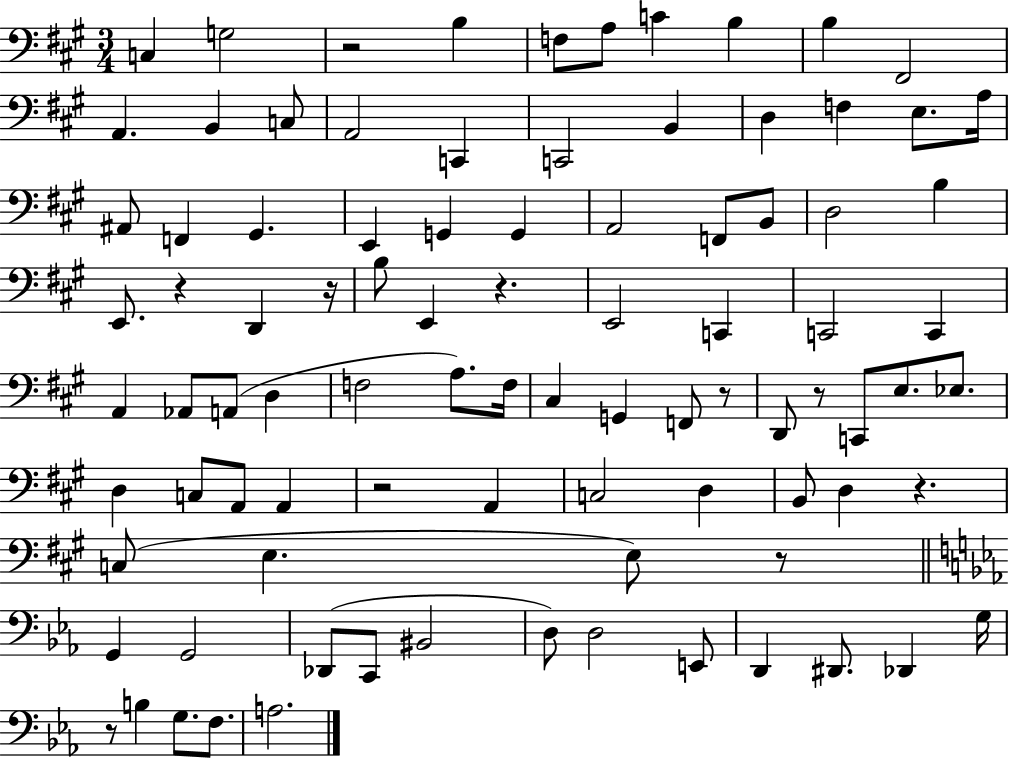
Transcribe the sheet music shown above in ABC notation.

X:1
T:
M:3/4
L:1/8
K:A clef=bass
=C,2 =G,4 | z4 B,2 | =F, A, =C2 B,2 | B,2 F,,4 |
A,,3 B,,2 =C, | A,,4 =C,,2 | =C,,4 B,,2 | D,2 =F,2 E,3/2 A,/2 |
^A,, =F,,2 G,,3 | E,,2 =G,,2 =G,,2 | A,,4 =F,, B,, | D,4 B,2 |
E,,3/2 z2 D,,2 z/2 | B, E,,2 z3 | E,,4 =C,,2 | =C,,4 =C,,2 |
A,,2 _A,, (=A,, D,2 | =F,4 A,3/2) =F,/2 | C,2 =G,,2 =F,, z | D,, z =C,, E,3/2 _E,3/2 |
D,2 =C, A,, A,,2 | z4 A,,2 | =C,4 D,2 | B,, D,2 z3 |
(=C, E,3 E,) z ||
K:Cm clef=bass
G,,2 G,,4 | (_D,, C,, ^B,,4 | D,) D,4 =E,, | D,,2 ^D,,3/2 _D,,2 G,/2 |
z =B,2 G,3/2 F,3/2 | =A,6 |]